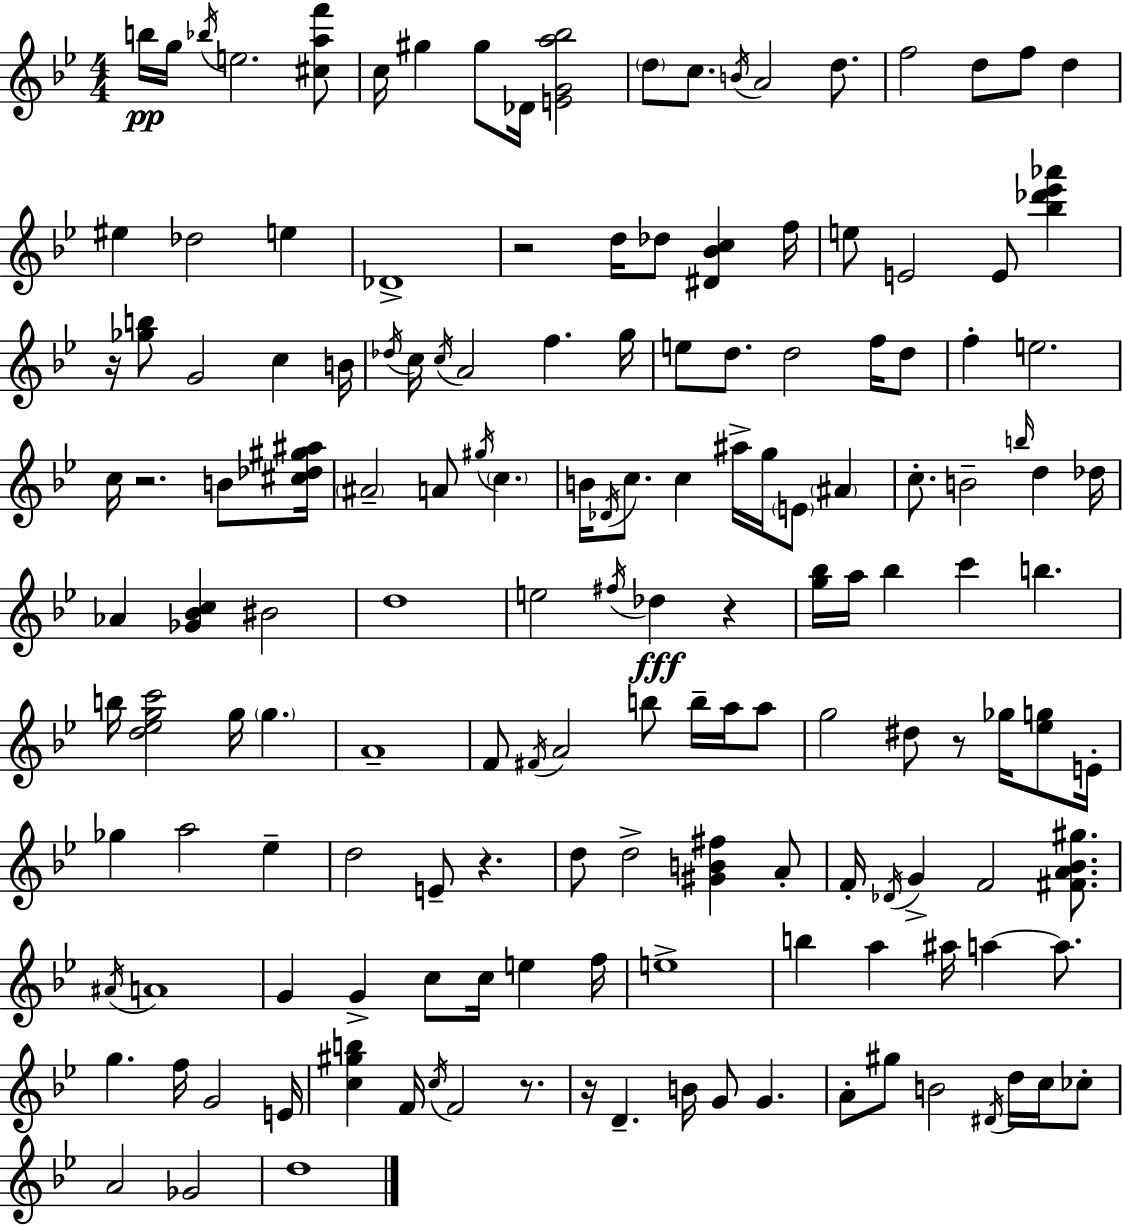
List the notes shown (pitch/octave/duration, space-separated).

B5/s G5/s {Bb5/s} E5/h. [C#5,A5,F6]/e C5/s G#5/q G#5/e Db4/s [E4,G4,A5,Bb5]/h D5/e C5/e. {B4/s} A4/h D5/e. F5/h D5/e F5/e D5/q E#5/q Db5/h E5/q Db4/w R/h D5/s Db5/e [D#4,Bb4,C5]/q F5/s E5/e E4/h E4/e [Bb5,Db6,Eb6,Ab6]/q R/s [Gb5,B5]/e G4/h C5/q B4/s {Db5/s} C5/s {C5/s} A4/h F5/q. G5/s E5/e D5/e. D5/h F5/s D5/e F5/q E5/h. C5/s R/h. B4/e [C#5,Db5,G#5,A#5]/s A#4/h A4/e {G#5/s} C5/q. B4/s {Db4/s} C5/e. C5/q A#5/s G5/s E4/e A#4/q C5/e. B4/h {B5/s} D5/q Db5/s Ab4/q [Gb4,Bb4,C5]/q B#4/h D5/w E5/h {F#5/s} Db5/q R/q [G5,Bb5]/s A5/s Bb5/q C6/q B5/q. B5/s [D5,Eb5,G5,C6]/h G5/s G5/q. A4/w F4/e {F#4/s} A4/h B5/e B5/s A5/s A5/e G5/h D#5/e R/e Gb5/s [Eb5,G5]/e E4/s Gb5/q A5/h Eb5/q D5/h E4/e R/q. D5/e D5/h [G#4,B4,F#5]/q A4/e F4/s {Db4/s} G4/q F4/h [F#4,A4,Bb4,G#5]/e. {A#4/s} A4/w G4/q G4/q C5/e C5/s E5/q F5/s E5/w B5/q A5/q A#5/s A5/q A5/e. G5/q. F5/s G4/h E4/s [C5,G#5,B5]/q F4/s {C5/s} F4/h R/e. R/s D4/q. B4/s G4/e G4/q. A4/e G#5/e B4/h {D#4/s} D5/s C5/s Cb5/e A4/h Gb4/h D5/w